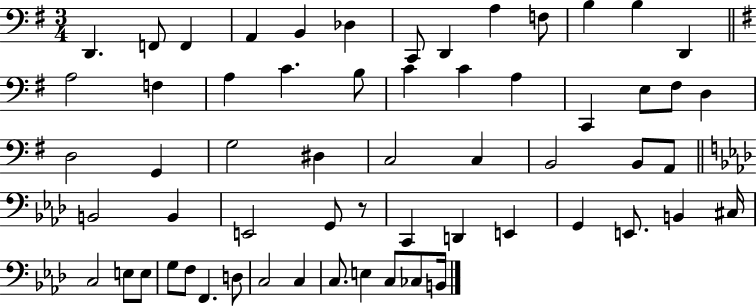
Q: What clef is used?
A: bass